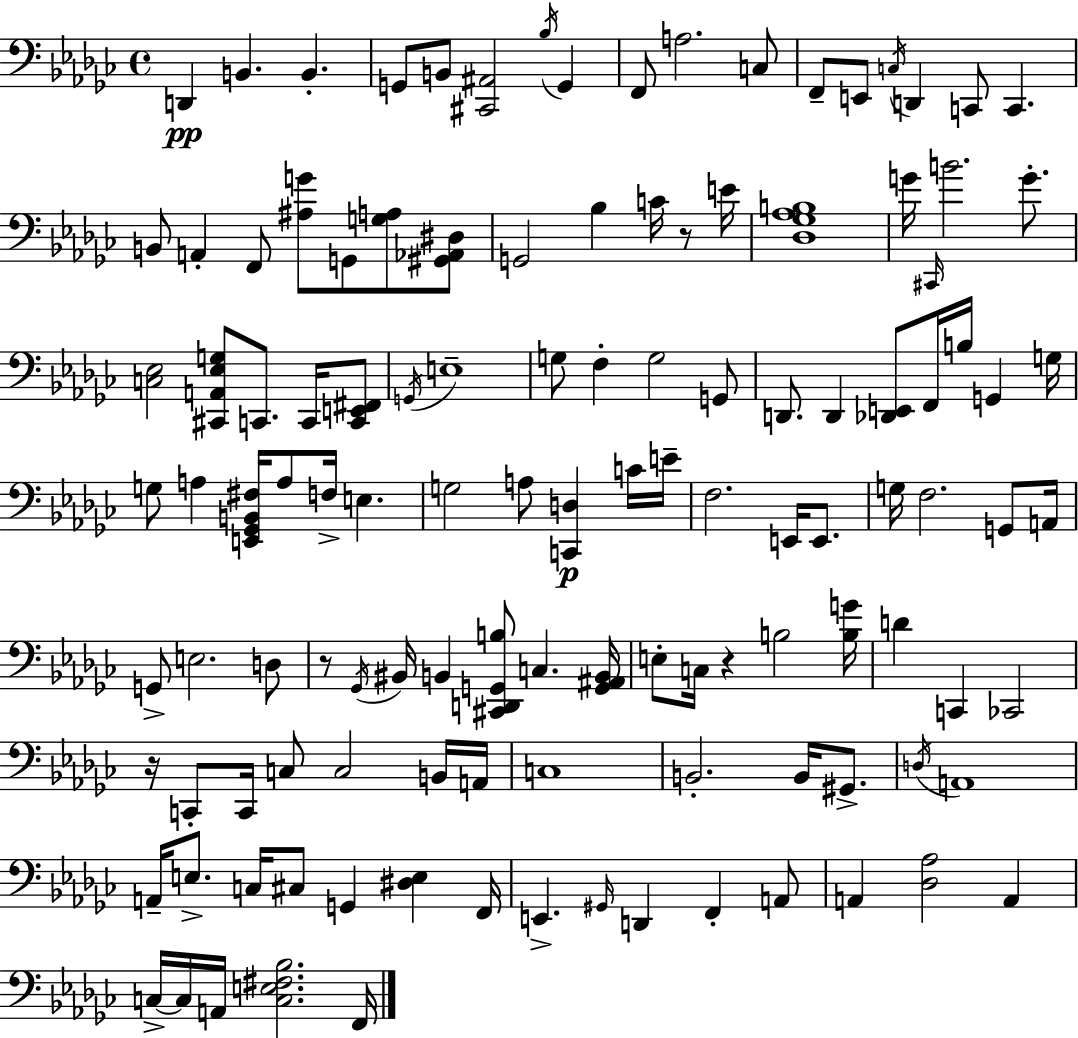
D2/q B2/q. B2/q. G2/e B2/e [C#2,A#2]/h {Bb3/s} G2/q F2/e A3/h. C3/e F2/e E2/e {C3/s} D2/q C2/e C2/q. B2/e A2/q F2/e [A#3,G4]/e G2/e [G3,A3]/e [G#2,Ab2,D#3]/e G2/h Bb3/q C4/s R/e E4/s [Db3,Gb3,Ab3,B3]/w G4/s {C#2/s} B4/h. G4/e. [C3,Eb3]/h [C#2,A2,Eb3,G3]/e C2/e. C2/s [C2,E2,F#2]/e {G2/s} E3/w G3/e F3/q G3/h G2/e D2/e. D2/q [Db2,E2]/e F2/s B3/s G2/q G3/s G3/e A3/q [E2,Gb2,B2,F#3]/s A3/e F3/s E3/q. G3/h A3/e [C2,D3]/q C4/s E4/s F3/h. E2/s E2/e. G3/s F3/h. G2/e A2/s G2/e E3/h. D3/e R/e {Gb2/s} B#2/s B2/q [C#2,D2,G2,B3]/e C3/q. [G2,A#2,B2]/s E3/e C3/s R/q B3/h [B3,G4]/s D4/q C2/q Cb2/h R/s C2/e C2/s C3/e C3/h B2/s A2/s C3/w B2/h. B2/s G#2/e. {D3/s} A2/w A2/s E3/e. C3/s C#3/e G2/q [D#3,E3]/q F2/s E2/q. {G#2/s} D2/q F2/q A2/e A2/q [Db3,Ab3]/h A2/q C3/s C3/s A2/s [C3,E3,F#3,Bb3]/h. F2/s